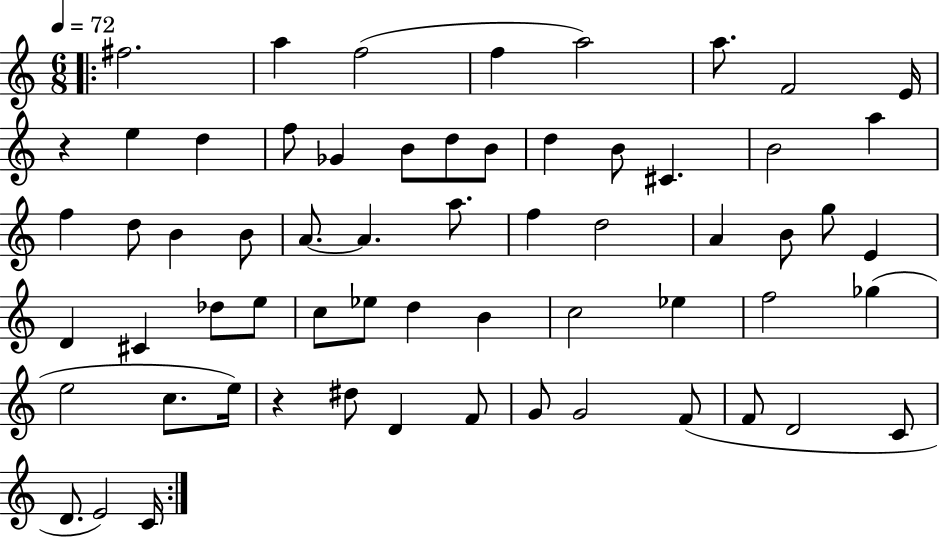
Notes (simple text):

F#5/h. A5/q F5/h F5/q A5/h A5/e. F4/h E4/s R/q E5/q D5/q F5/e Gb4/q B4/e D5/e B4/e D5/q B4/e C#4/q. B4/h A5/q F5/q D5/e B4/q B4/e A4/e. A4/q. A5/e. F5/q D5/h A4/q B4/e G5/e E4/q D4/q C#4/q Db5/e E5/e C5/e Eb5/e D5/q B4/q C5/h Eb5/q F5/h Gb5/q E5/h C5/e. E5/s R/q D#5/e D4/q F4/e G4/e G4/h F4/e F4/e D4/h C4/e D4/e. E4/h C4/s